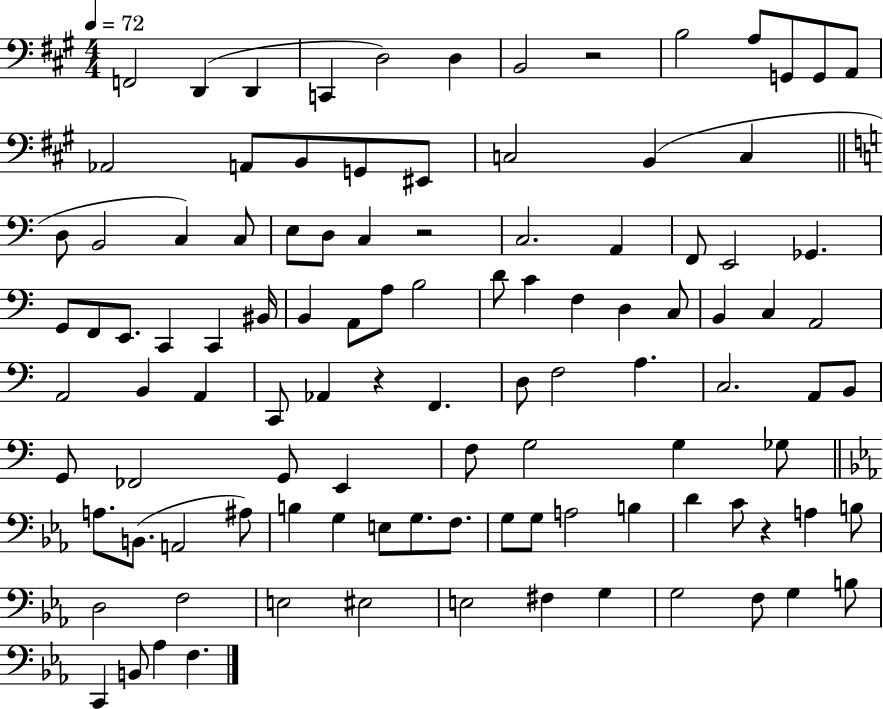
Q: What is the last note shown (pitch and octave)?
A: F3